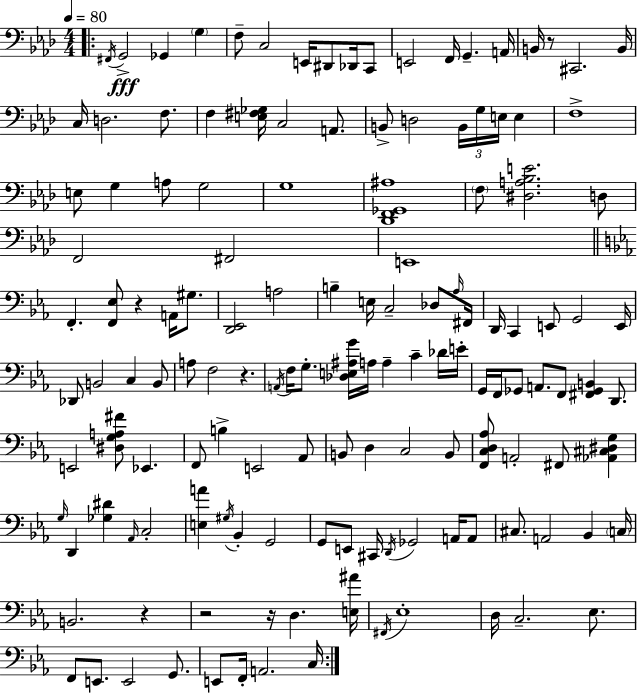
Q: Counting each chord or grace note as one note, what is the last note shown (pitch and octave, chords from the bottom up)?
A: C3